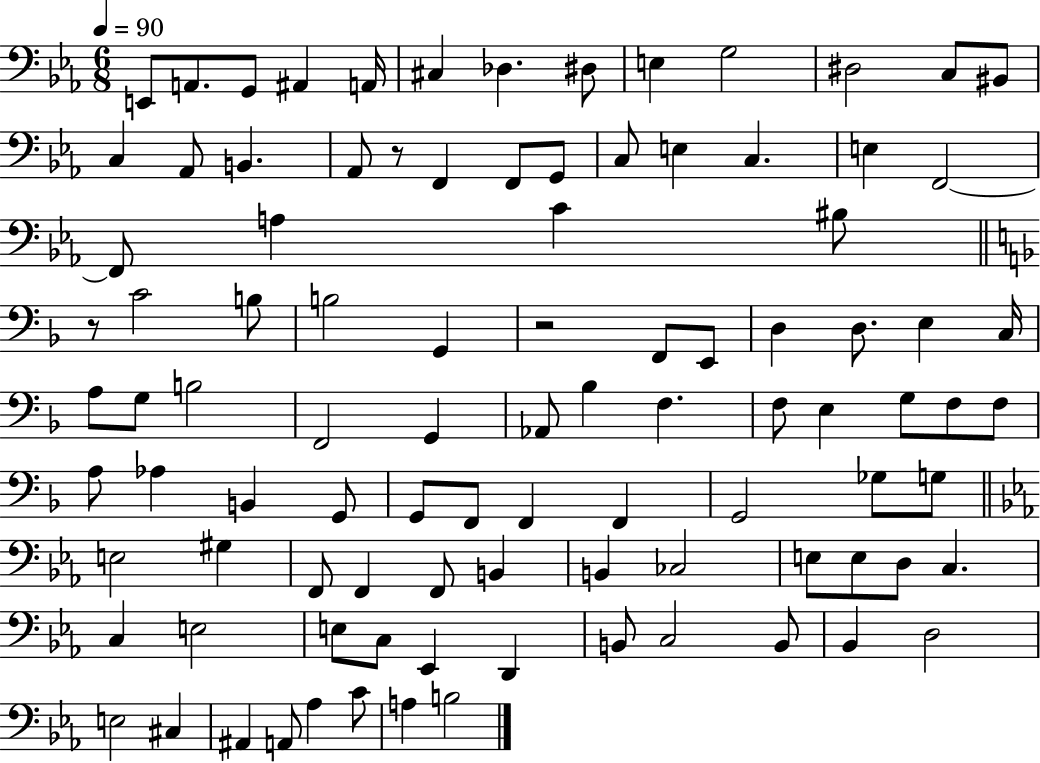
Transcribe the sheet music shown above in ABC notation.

X:1
T:
M:6/8
L:1/8
Q:1/4=90
K:Eb clef=bass
=E,, =A,,3/2 G,, ^A,,2 =A,,/2 | ^C,2 _D,3 ^D, | =E,2 G,4 | ^D,4 C, ^B,, |
C,2 A,, =B,,3 | A,, z F,,2 F,, G,, | C, =E,2 C,3 | =E,2 F,,4- |
F,, =A,2 C2 ^B, ||
K:F clef=bass
z C4 =B, | =B,4 G,,2 | z4 F,, E,, | D,2 D,3/2 E,2 C,/2 |
A, G, =B,4 | F,,4 G,,2 | _A,, B,2 F,3 | F, E,2 G, F, F, |
A, _A,2 =B,,2 G,, | G,, F,, F,,2 F,,2 | G,,4 _G, =G, ||
K:Eb clef=bass
=E,4 ^G,2 | F,, F,,2 F,, =B,,2 | =B,,2 _C,4 | =E, =E, D, C,3 |
C,2 =E,4 | =E, C, _E,,2 D,,2 | =B,, C,4 =B,, | B,,2 D,4 |
=E,4 ^C,2 | ^A,,2 =A,, _A,2 C | =A,2 =B,4 |]